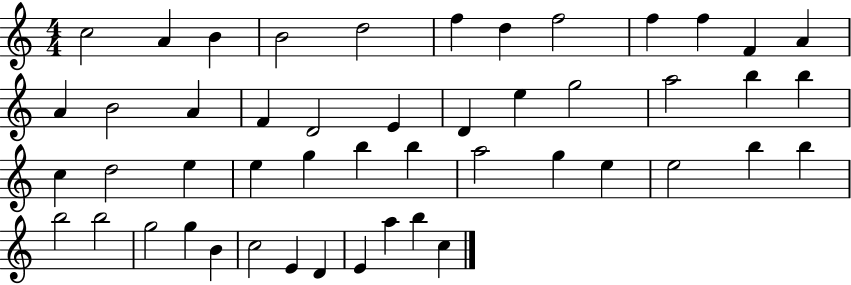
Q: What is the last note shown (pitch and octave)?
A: C5